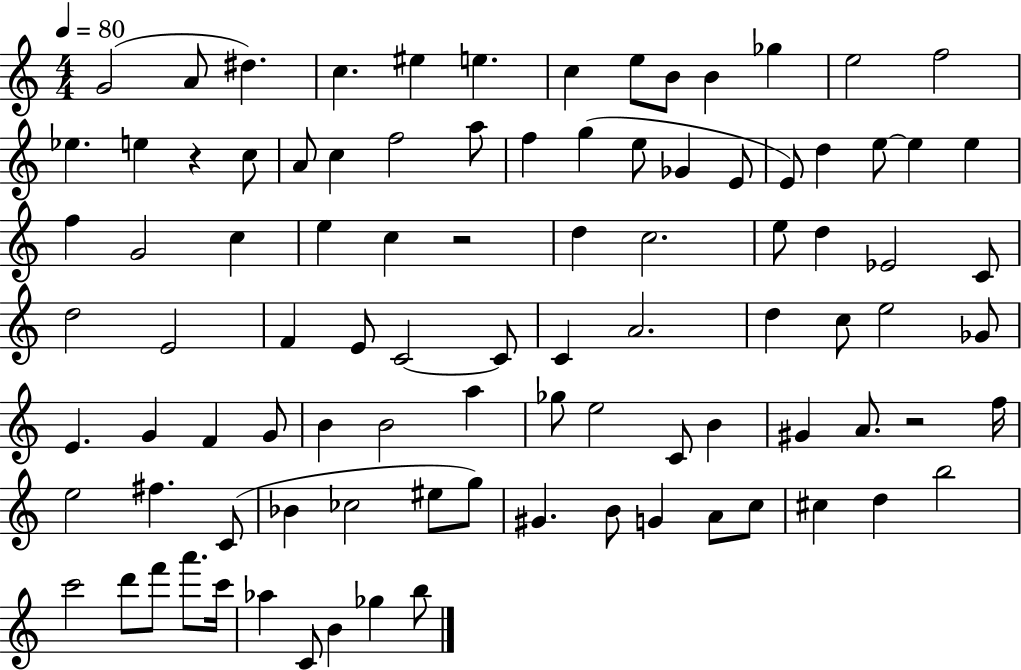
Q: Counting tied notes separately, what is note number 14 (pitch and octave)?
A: Eb5